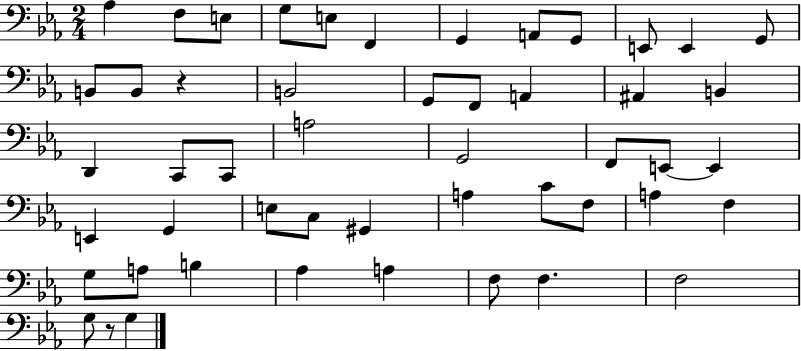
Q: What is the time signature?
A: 2/4